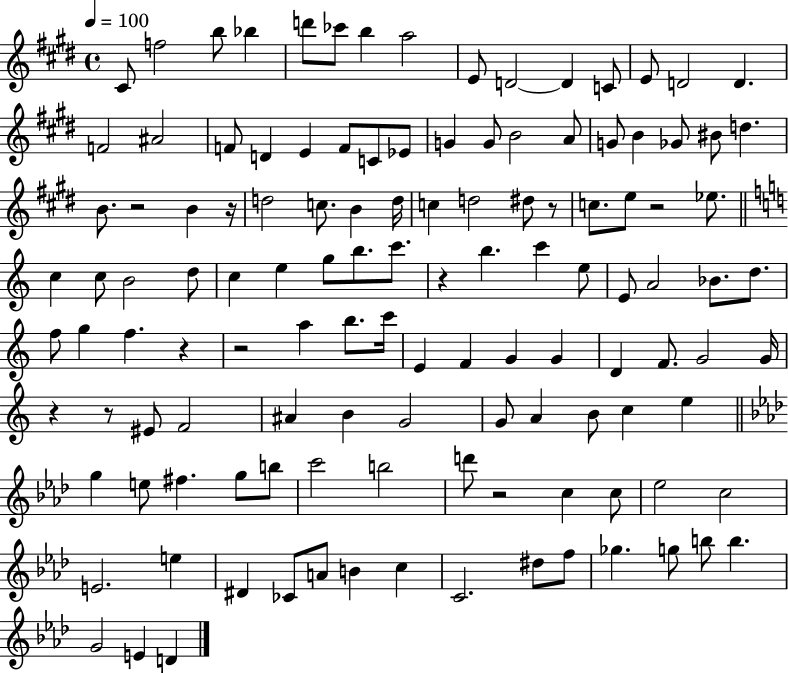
X:1
T:
M:C
L:1/8
Q:1/4=100
K:E
C =f4 b _b2 | =d' _c' b2 a4 | E =D4- =D2 =C | E =D4 =D3 |
=F4 ^A4 | =F =D2 E2 =F =C _E | =G2 =G B4 A | =G B2 _G ^B =d3 |
B3/2 z4 B2 z/2 | =d4 =c3/2 B2 =d/2 | =c2 =d4 ^d z | =c3/2 e z4 _e3/2 ||
K:C
c2 c B4 d | c2 e2 g b3/2 c'3/2 | z2 b3 c'2 e | E A4 _B3/2 d3/2 |
f g2 f3 z2 | z4 a2 b3/2 c'/2 | E2 F2 G2 G2 | D2 F3/2 G4 G/2 |
z2 z ^E F4 | ^A2 B2 G4 | G A2 B c2 e2 ||
K:Ab
g2 =e ^f3 g =b | c'4 =b4 | =d' z4 c2 c | e4 c4 |
=E6 =e2 | ^D2 _C =A =B2 =c2 | C6 ^d f | _g3 =g =b =b3 |
G4 =E2 =D2 |]